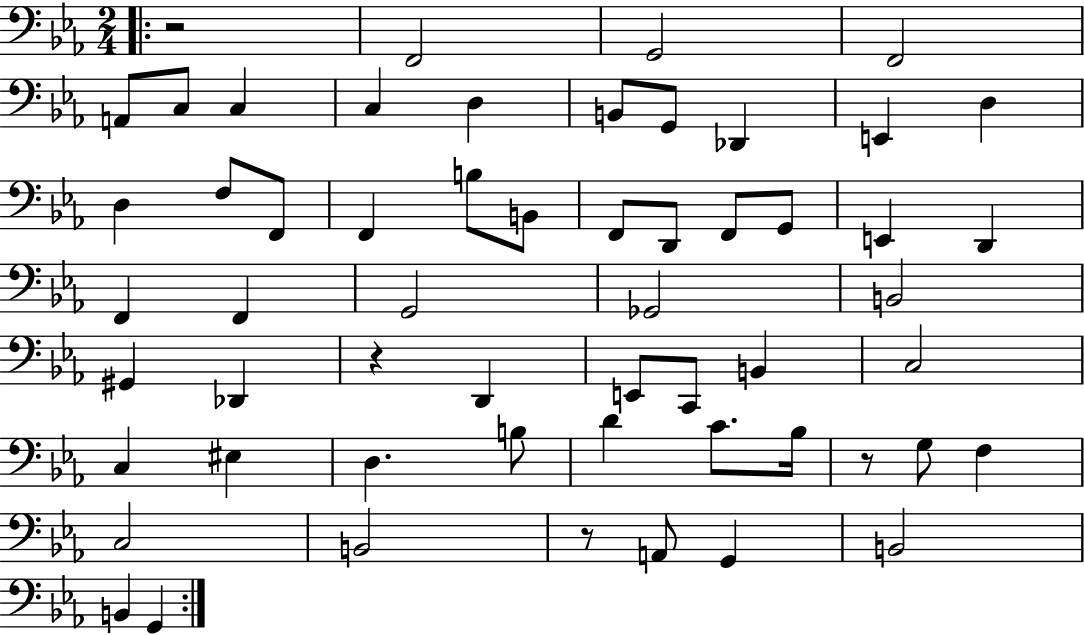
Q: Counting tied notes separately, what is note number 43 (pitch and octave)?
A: C4